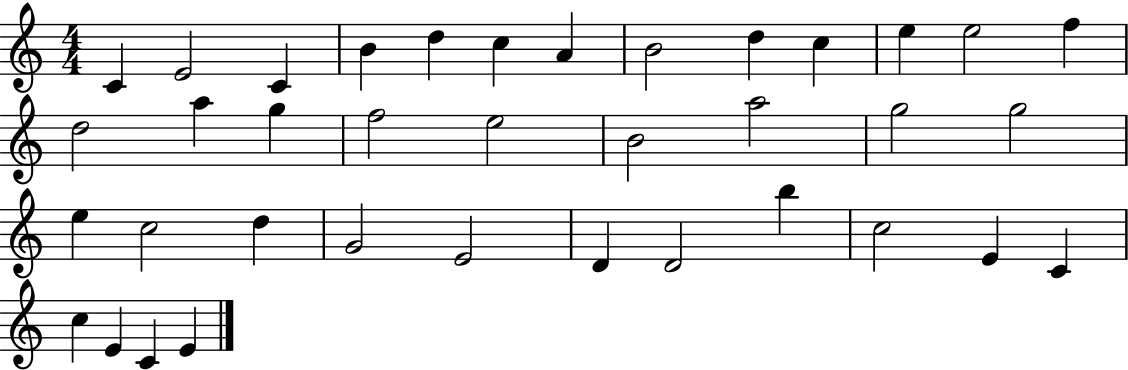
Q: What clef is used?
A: treble